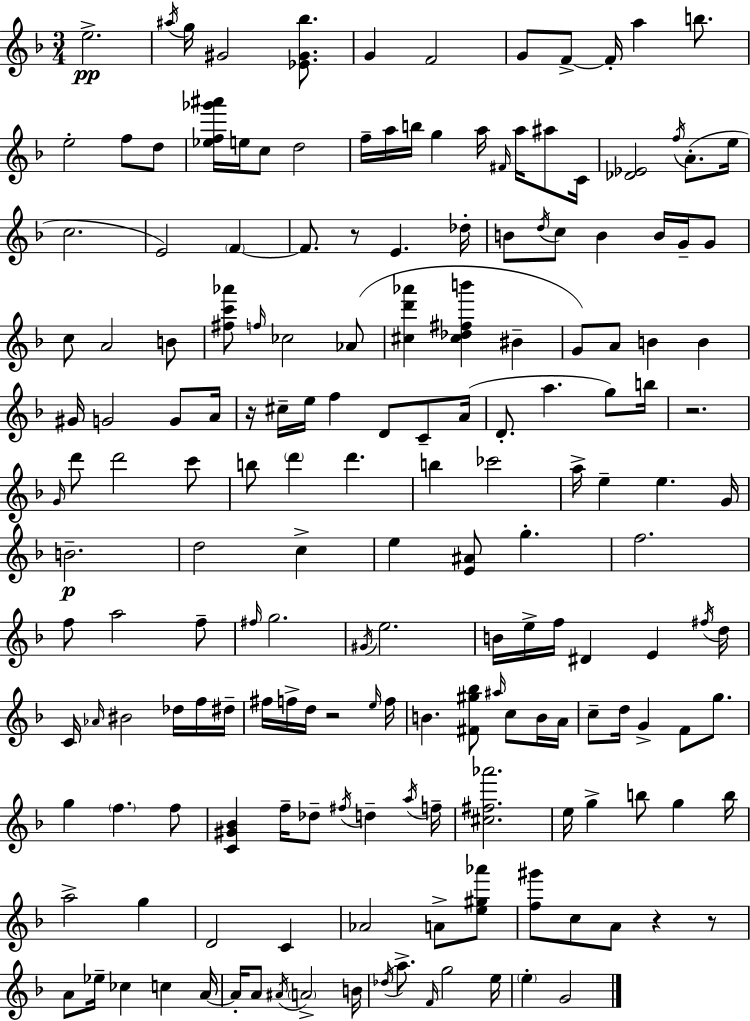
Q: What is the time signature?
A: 3/4